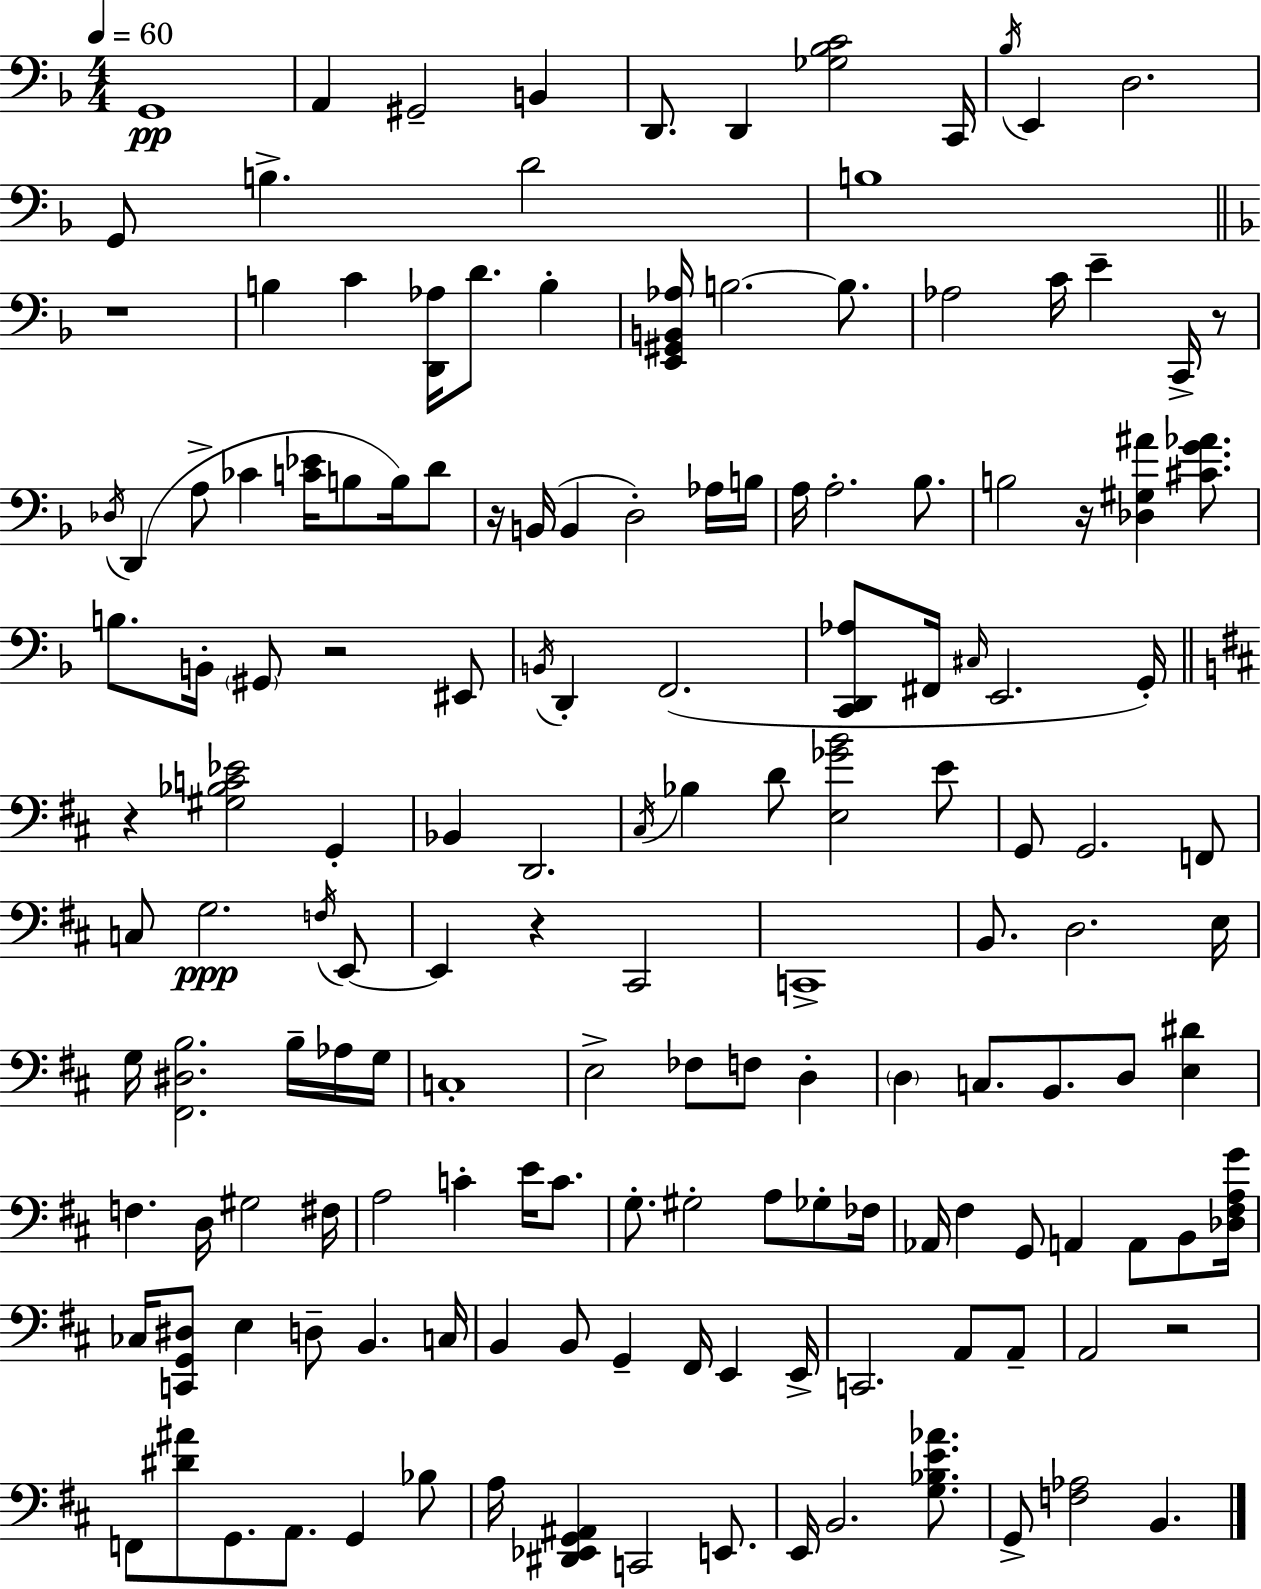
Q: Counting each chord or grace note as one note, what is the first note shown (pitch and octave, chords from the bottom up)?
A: G2